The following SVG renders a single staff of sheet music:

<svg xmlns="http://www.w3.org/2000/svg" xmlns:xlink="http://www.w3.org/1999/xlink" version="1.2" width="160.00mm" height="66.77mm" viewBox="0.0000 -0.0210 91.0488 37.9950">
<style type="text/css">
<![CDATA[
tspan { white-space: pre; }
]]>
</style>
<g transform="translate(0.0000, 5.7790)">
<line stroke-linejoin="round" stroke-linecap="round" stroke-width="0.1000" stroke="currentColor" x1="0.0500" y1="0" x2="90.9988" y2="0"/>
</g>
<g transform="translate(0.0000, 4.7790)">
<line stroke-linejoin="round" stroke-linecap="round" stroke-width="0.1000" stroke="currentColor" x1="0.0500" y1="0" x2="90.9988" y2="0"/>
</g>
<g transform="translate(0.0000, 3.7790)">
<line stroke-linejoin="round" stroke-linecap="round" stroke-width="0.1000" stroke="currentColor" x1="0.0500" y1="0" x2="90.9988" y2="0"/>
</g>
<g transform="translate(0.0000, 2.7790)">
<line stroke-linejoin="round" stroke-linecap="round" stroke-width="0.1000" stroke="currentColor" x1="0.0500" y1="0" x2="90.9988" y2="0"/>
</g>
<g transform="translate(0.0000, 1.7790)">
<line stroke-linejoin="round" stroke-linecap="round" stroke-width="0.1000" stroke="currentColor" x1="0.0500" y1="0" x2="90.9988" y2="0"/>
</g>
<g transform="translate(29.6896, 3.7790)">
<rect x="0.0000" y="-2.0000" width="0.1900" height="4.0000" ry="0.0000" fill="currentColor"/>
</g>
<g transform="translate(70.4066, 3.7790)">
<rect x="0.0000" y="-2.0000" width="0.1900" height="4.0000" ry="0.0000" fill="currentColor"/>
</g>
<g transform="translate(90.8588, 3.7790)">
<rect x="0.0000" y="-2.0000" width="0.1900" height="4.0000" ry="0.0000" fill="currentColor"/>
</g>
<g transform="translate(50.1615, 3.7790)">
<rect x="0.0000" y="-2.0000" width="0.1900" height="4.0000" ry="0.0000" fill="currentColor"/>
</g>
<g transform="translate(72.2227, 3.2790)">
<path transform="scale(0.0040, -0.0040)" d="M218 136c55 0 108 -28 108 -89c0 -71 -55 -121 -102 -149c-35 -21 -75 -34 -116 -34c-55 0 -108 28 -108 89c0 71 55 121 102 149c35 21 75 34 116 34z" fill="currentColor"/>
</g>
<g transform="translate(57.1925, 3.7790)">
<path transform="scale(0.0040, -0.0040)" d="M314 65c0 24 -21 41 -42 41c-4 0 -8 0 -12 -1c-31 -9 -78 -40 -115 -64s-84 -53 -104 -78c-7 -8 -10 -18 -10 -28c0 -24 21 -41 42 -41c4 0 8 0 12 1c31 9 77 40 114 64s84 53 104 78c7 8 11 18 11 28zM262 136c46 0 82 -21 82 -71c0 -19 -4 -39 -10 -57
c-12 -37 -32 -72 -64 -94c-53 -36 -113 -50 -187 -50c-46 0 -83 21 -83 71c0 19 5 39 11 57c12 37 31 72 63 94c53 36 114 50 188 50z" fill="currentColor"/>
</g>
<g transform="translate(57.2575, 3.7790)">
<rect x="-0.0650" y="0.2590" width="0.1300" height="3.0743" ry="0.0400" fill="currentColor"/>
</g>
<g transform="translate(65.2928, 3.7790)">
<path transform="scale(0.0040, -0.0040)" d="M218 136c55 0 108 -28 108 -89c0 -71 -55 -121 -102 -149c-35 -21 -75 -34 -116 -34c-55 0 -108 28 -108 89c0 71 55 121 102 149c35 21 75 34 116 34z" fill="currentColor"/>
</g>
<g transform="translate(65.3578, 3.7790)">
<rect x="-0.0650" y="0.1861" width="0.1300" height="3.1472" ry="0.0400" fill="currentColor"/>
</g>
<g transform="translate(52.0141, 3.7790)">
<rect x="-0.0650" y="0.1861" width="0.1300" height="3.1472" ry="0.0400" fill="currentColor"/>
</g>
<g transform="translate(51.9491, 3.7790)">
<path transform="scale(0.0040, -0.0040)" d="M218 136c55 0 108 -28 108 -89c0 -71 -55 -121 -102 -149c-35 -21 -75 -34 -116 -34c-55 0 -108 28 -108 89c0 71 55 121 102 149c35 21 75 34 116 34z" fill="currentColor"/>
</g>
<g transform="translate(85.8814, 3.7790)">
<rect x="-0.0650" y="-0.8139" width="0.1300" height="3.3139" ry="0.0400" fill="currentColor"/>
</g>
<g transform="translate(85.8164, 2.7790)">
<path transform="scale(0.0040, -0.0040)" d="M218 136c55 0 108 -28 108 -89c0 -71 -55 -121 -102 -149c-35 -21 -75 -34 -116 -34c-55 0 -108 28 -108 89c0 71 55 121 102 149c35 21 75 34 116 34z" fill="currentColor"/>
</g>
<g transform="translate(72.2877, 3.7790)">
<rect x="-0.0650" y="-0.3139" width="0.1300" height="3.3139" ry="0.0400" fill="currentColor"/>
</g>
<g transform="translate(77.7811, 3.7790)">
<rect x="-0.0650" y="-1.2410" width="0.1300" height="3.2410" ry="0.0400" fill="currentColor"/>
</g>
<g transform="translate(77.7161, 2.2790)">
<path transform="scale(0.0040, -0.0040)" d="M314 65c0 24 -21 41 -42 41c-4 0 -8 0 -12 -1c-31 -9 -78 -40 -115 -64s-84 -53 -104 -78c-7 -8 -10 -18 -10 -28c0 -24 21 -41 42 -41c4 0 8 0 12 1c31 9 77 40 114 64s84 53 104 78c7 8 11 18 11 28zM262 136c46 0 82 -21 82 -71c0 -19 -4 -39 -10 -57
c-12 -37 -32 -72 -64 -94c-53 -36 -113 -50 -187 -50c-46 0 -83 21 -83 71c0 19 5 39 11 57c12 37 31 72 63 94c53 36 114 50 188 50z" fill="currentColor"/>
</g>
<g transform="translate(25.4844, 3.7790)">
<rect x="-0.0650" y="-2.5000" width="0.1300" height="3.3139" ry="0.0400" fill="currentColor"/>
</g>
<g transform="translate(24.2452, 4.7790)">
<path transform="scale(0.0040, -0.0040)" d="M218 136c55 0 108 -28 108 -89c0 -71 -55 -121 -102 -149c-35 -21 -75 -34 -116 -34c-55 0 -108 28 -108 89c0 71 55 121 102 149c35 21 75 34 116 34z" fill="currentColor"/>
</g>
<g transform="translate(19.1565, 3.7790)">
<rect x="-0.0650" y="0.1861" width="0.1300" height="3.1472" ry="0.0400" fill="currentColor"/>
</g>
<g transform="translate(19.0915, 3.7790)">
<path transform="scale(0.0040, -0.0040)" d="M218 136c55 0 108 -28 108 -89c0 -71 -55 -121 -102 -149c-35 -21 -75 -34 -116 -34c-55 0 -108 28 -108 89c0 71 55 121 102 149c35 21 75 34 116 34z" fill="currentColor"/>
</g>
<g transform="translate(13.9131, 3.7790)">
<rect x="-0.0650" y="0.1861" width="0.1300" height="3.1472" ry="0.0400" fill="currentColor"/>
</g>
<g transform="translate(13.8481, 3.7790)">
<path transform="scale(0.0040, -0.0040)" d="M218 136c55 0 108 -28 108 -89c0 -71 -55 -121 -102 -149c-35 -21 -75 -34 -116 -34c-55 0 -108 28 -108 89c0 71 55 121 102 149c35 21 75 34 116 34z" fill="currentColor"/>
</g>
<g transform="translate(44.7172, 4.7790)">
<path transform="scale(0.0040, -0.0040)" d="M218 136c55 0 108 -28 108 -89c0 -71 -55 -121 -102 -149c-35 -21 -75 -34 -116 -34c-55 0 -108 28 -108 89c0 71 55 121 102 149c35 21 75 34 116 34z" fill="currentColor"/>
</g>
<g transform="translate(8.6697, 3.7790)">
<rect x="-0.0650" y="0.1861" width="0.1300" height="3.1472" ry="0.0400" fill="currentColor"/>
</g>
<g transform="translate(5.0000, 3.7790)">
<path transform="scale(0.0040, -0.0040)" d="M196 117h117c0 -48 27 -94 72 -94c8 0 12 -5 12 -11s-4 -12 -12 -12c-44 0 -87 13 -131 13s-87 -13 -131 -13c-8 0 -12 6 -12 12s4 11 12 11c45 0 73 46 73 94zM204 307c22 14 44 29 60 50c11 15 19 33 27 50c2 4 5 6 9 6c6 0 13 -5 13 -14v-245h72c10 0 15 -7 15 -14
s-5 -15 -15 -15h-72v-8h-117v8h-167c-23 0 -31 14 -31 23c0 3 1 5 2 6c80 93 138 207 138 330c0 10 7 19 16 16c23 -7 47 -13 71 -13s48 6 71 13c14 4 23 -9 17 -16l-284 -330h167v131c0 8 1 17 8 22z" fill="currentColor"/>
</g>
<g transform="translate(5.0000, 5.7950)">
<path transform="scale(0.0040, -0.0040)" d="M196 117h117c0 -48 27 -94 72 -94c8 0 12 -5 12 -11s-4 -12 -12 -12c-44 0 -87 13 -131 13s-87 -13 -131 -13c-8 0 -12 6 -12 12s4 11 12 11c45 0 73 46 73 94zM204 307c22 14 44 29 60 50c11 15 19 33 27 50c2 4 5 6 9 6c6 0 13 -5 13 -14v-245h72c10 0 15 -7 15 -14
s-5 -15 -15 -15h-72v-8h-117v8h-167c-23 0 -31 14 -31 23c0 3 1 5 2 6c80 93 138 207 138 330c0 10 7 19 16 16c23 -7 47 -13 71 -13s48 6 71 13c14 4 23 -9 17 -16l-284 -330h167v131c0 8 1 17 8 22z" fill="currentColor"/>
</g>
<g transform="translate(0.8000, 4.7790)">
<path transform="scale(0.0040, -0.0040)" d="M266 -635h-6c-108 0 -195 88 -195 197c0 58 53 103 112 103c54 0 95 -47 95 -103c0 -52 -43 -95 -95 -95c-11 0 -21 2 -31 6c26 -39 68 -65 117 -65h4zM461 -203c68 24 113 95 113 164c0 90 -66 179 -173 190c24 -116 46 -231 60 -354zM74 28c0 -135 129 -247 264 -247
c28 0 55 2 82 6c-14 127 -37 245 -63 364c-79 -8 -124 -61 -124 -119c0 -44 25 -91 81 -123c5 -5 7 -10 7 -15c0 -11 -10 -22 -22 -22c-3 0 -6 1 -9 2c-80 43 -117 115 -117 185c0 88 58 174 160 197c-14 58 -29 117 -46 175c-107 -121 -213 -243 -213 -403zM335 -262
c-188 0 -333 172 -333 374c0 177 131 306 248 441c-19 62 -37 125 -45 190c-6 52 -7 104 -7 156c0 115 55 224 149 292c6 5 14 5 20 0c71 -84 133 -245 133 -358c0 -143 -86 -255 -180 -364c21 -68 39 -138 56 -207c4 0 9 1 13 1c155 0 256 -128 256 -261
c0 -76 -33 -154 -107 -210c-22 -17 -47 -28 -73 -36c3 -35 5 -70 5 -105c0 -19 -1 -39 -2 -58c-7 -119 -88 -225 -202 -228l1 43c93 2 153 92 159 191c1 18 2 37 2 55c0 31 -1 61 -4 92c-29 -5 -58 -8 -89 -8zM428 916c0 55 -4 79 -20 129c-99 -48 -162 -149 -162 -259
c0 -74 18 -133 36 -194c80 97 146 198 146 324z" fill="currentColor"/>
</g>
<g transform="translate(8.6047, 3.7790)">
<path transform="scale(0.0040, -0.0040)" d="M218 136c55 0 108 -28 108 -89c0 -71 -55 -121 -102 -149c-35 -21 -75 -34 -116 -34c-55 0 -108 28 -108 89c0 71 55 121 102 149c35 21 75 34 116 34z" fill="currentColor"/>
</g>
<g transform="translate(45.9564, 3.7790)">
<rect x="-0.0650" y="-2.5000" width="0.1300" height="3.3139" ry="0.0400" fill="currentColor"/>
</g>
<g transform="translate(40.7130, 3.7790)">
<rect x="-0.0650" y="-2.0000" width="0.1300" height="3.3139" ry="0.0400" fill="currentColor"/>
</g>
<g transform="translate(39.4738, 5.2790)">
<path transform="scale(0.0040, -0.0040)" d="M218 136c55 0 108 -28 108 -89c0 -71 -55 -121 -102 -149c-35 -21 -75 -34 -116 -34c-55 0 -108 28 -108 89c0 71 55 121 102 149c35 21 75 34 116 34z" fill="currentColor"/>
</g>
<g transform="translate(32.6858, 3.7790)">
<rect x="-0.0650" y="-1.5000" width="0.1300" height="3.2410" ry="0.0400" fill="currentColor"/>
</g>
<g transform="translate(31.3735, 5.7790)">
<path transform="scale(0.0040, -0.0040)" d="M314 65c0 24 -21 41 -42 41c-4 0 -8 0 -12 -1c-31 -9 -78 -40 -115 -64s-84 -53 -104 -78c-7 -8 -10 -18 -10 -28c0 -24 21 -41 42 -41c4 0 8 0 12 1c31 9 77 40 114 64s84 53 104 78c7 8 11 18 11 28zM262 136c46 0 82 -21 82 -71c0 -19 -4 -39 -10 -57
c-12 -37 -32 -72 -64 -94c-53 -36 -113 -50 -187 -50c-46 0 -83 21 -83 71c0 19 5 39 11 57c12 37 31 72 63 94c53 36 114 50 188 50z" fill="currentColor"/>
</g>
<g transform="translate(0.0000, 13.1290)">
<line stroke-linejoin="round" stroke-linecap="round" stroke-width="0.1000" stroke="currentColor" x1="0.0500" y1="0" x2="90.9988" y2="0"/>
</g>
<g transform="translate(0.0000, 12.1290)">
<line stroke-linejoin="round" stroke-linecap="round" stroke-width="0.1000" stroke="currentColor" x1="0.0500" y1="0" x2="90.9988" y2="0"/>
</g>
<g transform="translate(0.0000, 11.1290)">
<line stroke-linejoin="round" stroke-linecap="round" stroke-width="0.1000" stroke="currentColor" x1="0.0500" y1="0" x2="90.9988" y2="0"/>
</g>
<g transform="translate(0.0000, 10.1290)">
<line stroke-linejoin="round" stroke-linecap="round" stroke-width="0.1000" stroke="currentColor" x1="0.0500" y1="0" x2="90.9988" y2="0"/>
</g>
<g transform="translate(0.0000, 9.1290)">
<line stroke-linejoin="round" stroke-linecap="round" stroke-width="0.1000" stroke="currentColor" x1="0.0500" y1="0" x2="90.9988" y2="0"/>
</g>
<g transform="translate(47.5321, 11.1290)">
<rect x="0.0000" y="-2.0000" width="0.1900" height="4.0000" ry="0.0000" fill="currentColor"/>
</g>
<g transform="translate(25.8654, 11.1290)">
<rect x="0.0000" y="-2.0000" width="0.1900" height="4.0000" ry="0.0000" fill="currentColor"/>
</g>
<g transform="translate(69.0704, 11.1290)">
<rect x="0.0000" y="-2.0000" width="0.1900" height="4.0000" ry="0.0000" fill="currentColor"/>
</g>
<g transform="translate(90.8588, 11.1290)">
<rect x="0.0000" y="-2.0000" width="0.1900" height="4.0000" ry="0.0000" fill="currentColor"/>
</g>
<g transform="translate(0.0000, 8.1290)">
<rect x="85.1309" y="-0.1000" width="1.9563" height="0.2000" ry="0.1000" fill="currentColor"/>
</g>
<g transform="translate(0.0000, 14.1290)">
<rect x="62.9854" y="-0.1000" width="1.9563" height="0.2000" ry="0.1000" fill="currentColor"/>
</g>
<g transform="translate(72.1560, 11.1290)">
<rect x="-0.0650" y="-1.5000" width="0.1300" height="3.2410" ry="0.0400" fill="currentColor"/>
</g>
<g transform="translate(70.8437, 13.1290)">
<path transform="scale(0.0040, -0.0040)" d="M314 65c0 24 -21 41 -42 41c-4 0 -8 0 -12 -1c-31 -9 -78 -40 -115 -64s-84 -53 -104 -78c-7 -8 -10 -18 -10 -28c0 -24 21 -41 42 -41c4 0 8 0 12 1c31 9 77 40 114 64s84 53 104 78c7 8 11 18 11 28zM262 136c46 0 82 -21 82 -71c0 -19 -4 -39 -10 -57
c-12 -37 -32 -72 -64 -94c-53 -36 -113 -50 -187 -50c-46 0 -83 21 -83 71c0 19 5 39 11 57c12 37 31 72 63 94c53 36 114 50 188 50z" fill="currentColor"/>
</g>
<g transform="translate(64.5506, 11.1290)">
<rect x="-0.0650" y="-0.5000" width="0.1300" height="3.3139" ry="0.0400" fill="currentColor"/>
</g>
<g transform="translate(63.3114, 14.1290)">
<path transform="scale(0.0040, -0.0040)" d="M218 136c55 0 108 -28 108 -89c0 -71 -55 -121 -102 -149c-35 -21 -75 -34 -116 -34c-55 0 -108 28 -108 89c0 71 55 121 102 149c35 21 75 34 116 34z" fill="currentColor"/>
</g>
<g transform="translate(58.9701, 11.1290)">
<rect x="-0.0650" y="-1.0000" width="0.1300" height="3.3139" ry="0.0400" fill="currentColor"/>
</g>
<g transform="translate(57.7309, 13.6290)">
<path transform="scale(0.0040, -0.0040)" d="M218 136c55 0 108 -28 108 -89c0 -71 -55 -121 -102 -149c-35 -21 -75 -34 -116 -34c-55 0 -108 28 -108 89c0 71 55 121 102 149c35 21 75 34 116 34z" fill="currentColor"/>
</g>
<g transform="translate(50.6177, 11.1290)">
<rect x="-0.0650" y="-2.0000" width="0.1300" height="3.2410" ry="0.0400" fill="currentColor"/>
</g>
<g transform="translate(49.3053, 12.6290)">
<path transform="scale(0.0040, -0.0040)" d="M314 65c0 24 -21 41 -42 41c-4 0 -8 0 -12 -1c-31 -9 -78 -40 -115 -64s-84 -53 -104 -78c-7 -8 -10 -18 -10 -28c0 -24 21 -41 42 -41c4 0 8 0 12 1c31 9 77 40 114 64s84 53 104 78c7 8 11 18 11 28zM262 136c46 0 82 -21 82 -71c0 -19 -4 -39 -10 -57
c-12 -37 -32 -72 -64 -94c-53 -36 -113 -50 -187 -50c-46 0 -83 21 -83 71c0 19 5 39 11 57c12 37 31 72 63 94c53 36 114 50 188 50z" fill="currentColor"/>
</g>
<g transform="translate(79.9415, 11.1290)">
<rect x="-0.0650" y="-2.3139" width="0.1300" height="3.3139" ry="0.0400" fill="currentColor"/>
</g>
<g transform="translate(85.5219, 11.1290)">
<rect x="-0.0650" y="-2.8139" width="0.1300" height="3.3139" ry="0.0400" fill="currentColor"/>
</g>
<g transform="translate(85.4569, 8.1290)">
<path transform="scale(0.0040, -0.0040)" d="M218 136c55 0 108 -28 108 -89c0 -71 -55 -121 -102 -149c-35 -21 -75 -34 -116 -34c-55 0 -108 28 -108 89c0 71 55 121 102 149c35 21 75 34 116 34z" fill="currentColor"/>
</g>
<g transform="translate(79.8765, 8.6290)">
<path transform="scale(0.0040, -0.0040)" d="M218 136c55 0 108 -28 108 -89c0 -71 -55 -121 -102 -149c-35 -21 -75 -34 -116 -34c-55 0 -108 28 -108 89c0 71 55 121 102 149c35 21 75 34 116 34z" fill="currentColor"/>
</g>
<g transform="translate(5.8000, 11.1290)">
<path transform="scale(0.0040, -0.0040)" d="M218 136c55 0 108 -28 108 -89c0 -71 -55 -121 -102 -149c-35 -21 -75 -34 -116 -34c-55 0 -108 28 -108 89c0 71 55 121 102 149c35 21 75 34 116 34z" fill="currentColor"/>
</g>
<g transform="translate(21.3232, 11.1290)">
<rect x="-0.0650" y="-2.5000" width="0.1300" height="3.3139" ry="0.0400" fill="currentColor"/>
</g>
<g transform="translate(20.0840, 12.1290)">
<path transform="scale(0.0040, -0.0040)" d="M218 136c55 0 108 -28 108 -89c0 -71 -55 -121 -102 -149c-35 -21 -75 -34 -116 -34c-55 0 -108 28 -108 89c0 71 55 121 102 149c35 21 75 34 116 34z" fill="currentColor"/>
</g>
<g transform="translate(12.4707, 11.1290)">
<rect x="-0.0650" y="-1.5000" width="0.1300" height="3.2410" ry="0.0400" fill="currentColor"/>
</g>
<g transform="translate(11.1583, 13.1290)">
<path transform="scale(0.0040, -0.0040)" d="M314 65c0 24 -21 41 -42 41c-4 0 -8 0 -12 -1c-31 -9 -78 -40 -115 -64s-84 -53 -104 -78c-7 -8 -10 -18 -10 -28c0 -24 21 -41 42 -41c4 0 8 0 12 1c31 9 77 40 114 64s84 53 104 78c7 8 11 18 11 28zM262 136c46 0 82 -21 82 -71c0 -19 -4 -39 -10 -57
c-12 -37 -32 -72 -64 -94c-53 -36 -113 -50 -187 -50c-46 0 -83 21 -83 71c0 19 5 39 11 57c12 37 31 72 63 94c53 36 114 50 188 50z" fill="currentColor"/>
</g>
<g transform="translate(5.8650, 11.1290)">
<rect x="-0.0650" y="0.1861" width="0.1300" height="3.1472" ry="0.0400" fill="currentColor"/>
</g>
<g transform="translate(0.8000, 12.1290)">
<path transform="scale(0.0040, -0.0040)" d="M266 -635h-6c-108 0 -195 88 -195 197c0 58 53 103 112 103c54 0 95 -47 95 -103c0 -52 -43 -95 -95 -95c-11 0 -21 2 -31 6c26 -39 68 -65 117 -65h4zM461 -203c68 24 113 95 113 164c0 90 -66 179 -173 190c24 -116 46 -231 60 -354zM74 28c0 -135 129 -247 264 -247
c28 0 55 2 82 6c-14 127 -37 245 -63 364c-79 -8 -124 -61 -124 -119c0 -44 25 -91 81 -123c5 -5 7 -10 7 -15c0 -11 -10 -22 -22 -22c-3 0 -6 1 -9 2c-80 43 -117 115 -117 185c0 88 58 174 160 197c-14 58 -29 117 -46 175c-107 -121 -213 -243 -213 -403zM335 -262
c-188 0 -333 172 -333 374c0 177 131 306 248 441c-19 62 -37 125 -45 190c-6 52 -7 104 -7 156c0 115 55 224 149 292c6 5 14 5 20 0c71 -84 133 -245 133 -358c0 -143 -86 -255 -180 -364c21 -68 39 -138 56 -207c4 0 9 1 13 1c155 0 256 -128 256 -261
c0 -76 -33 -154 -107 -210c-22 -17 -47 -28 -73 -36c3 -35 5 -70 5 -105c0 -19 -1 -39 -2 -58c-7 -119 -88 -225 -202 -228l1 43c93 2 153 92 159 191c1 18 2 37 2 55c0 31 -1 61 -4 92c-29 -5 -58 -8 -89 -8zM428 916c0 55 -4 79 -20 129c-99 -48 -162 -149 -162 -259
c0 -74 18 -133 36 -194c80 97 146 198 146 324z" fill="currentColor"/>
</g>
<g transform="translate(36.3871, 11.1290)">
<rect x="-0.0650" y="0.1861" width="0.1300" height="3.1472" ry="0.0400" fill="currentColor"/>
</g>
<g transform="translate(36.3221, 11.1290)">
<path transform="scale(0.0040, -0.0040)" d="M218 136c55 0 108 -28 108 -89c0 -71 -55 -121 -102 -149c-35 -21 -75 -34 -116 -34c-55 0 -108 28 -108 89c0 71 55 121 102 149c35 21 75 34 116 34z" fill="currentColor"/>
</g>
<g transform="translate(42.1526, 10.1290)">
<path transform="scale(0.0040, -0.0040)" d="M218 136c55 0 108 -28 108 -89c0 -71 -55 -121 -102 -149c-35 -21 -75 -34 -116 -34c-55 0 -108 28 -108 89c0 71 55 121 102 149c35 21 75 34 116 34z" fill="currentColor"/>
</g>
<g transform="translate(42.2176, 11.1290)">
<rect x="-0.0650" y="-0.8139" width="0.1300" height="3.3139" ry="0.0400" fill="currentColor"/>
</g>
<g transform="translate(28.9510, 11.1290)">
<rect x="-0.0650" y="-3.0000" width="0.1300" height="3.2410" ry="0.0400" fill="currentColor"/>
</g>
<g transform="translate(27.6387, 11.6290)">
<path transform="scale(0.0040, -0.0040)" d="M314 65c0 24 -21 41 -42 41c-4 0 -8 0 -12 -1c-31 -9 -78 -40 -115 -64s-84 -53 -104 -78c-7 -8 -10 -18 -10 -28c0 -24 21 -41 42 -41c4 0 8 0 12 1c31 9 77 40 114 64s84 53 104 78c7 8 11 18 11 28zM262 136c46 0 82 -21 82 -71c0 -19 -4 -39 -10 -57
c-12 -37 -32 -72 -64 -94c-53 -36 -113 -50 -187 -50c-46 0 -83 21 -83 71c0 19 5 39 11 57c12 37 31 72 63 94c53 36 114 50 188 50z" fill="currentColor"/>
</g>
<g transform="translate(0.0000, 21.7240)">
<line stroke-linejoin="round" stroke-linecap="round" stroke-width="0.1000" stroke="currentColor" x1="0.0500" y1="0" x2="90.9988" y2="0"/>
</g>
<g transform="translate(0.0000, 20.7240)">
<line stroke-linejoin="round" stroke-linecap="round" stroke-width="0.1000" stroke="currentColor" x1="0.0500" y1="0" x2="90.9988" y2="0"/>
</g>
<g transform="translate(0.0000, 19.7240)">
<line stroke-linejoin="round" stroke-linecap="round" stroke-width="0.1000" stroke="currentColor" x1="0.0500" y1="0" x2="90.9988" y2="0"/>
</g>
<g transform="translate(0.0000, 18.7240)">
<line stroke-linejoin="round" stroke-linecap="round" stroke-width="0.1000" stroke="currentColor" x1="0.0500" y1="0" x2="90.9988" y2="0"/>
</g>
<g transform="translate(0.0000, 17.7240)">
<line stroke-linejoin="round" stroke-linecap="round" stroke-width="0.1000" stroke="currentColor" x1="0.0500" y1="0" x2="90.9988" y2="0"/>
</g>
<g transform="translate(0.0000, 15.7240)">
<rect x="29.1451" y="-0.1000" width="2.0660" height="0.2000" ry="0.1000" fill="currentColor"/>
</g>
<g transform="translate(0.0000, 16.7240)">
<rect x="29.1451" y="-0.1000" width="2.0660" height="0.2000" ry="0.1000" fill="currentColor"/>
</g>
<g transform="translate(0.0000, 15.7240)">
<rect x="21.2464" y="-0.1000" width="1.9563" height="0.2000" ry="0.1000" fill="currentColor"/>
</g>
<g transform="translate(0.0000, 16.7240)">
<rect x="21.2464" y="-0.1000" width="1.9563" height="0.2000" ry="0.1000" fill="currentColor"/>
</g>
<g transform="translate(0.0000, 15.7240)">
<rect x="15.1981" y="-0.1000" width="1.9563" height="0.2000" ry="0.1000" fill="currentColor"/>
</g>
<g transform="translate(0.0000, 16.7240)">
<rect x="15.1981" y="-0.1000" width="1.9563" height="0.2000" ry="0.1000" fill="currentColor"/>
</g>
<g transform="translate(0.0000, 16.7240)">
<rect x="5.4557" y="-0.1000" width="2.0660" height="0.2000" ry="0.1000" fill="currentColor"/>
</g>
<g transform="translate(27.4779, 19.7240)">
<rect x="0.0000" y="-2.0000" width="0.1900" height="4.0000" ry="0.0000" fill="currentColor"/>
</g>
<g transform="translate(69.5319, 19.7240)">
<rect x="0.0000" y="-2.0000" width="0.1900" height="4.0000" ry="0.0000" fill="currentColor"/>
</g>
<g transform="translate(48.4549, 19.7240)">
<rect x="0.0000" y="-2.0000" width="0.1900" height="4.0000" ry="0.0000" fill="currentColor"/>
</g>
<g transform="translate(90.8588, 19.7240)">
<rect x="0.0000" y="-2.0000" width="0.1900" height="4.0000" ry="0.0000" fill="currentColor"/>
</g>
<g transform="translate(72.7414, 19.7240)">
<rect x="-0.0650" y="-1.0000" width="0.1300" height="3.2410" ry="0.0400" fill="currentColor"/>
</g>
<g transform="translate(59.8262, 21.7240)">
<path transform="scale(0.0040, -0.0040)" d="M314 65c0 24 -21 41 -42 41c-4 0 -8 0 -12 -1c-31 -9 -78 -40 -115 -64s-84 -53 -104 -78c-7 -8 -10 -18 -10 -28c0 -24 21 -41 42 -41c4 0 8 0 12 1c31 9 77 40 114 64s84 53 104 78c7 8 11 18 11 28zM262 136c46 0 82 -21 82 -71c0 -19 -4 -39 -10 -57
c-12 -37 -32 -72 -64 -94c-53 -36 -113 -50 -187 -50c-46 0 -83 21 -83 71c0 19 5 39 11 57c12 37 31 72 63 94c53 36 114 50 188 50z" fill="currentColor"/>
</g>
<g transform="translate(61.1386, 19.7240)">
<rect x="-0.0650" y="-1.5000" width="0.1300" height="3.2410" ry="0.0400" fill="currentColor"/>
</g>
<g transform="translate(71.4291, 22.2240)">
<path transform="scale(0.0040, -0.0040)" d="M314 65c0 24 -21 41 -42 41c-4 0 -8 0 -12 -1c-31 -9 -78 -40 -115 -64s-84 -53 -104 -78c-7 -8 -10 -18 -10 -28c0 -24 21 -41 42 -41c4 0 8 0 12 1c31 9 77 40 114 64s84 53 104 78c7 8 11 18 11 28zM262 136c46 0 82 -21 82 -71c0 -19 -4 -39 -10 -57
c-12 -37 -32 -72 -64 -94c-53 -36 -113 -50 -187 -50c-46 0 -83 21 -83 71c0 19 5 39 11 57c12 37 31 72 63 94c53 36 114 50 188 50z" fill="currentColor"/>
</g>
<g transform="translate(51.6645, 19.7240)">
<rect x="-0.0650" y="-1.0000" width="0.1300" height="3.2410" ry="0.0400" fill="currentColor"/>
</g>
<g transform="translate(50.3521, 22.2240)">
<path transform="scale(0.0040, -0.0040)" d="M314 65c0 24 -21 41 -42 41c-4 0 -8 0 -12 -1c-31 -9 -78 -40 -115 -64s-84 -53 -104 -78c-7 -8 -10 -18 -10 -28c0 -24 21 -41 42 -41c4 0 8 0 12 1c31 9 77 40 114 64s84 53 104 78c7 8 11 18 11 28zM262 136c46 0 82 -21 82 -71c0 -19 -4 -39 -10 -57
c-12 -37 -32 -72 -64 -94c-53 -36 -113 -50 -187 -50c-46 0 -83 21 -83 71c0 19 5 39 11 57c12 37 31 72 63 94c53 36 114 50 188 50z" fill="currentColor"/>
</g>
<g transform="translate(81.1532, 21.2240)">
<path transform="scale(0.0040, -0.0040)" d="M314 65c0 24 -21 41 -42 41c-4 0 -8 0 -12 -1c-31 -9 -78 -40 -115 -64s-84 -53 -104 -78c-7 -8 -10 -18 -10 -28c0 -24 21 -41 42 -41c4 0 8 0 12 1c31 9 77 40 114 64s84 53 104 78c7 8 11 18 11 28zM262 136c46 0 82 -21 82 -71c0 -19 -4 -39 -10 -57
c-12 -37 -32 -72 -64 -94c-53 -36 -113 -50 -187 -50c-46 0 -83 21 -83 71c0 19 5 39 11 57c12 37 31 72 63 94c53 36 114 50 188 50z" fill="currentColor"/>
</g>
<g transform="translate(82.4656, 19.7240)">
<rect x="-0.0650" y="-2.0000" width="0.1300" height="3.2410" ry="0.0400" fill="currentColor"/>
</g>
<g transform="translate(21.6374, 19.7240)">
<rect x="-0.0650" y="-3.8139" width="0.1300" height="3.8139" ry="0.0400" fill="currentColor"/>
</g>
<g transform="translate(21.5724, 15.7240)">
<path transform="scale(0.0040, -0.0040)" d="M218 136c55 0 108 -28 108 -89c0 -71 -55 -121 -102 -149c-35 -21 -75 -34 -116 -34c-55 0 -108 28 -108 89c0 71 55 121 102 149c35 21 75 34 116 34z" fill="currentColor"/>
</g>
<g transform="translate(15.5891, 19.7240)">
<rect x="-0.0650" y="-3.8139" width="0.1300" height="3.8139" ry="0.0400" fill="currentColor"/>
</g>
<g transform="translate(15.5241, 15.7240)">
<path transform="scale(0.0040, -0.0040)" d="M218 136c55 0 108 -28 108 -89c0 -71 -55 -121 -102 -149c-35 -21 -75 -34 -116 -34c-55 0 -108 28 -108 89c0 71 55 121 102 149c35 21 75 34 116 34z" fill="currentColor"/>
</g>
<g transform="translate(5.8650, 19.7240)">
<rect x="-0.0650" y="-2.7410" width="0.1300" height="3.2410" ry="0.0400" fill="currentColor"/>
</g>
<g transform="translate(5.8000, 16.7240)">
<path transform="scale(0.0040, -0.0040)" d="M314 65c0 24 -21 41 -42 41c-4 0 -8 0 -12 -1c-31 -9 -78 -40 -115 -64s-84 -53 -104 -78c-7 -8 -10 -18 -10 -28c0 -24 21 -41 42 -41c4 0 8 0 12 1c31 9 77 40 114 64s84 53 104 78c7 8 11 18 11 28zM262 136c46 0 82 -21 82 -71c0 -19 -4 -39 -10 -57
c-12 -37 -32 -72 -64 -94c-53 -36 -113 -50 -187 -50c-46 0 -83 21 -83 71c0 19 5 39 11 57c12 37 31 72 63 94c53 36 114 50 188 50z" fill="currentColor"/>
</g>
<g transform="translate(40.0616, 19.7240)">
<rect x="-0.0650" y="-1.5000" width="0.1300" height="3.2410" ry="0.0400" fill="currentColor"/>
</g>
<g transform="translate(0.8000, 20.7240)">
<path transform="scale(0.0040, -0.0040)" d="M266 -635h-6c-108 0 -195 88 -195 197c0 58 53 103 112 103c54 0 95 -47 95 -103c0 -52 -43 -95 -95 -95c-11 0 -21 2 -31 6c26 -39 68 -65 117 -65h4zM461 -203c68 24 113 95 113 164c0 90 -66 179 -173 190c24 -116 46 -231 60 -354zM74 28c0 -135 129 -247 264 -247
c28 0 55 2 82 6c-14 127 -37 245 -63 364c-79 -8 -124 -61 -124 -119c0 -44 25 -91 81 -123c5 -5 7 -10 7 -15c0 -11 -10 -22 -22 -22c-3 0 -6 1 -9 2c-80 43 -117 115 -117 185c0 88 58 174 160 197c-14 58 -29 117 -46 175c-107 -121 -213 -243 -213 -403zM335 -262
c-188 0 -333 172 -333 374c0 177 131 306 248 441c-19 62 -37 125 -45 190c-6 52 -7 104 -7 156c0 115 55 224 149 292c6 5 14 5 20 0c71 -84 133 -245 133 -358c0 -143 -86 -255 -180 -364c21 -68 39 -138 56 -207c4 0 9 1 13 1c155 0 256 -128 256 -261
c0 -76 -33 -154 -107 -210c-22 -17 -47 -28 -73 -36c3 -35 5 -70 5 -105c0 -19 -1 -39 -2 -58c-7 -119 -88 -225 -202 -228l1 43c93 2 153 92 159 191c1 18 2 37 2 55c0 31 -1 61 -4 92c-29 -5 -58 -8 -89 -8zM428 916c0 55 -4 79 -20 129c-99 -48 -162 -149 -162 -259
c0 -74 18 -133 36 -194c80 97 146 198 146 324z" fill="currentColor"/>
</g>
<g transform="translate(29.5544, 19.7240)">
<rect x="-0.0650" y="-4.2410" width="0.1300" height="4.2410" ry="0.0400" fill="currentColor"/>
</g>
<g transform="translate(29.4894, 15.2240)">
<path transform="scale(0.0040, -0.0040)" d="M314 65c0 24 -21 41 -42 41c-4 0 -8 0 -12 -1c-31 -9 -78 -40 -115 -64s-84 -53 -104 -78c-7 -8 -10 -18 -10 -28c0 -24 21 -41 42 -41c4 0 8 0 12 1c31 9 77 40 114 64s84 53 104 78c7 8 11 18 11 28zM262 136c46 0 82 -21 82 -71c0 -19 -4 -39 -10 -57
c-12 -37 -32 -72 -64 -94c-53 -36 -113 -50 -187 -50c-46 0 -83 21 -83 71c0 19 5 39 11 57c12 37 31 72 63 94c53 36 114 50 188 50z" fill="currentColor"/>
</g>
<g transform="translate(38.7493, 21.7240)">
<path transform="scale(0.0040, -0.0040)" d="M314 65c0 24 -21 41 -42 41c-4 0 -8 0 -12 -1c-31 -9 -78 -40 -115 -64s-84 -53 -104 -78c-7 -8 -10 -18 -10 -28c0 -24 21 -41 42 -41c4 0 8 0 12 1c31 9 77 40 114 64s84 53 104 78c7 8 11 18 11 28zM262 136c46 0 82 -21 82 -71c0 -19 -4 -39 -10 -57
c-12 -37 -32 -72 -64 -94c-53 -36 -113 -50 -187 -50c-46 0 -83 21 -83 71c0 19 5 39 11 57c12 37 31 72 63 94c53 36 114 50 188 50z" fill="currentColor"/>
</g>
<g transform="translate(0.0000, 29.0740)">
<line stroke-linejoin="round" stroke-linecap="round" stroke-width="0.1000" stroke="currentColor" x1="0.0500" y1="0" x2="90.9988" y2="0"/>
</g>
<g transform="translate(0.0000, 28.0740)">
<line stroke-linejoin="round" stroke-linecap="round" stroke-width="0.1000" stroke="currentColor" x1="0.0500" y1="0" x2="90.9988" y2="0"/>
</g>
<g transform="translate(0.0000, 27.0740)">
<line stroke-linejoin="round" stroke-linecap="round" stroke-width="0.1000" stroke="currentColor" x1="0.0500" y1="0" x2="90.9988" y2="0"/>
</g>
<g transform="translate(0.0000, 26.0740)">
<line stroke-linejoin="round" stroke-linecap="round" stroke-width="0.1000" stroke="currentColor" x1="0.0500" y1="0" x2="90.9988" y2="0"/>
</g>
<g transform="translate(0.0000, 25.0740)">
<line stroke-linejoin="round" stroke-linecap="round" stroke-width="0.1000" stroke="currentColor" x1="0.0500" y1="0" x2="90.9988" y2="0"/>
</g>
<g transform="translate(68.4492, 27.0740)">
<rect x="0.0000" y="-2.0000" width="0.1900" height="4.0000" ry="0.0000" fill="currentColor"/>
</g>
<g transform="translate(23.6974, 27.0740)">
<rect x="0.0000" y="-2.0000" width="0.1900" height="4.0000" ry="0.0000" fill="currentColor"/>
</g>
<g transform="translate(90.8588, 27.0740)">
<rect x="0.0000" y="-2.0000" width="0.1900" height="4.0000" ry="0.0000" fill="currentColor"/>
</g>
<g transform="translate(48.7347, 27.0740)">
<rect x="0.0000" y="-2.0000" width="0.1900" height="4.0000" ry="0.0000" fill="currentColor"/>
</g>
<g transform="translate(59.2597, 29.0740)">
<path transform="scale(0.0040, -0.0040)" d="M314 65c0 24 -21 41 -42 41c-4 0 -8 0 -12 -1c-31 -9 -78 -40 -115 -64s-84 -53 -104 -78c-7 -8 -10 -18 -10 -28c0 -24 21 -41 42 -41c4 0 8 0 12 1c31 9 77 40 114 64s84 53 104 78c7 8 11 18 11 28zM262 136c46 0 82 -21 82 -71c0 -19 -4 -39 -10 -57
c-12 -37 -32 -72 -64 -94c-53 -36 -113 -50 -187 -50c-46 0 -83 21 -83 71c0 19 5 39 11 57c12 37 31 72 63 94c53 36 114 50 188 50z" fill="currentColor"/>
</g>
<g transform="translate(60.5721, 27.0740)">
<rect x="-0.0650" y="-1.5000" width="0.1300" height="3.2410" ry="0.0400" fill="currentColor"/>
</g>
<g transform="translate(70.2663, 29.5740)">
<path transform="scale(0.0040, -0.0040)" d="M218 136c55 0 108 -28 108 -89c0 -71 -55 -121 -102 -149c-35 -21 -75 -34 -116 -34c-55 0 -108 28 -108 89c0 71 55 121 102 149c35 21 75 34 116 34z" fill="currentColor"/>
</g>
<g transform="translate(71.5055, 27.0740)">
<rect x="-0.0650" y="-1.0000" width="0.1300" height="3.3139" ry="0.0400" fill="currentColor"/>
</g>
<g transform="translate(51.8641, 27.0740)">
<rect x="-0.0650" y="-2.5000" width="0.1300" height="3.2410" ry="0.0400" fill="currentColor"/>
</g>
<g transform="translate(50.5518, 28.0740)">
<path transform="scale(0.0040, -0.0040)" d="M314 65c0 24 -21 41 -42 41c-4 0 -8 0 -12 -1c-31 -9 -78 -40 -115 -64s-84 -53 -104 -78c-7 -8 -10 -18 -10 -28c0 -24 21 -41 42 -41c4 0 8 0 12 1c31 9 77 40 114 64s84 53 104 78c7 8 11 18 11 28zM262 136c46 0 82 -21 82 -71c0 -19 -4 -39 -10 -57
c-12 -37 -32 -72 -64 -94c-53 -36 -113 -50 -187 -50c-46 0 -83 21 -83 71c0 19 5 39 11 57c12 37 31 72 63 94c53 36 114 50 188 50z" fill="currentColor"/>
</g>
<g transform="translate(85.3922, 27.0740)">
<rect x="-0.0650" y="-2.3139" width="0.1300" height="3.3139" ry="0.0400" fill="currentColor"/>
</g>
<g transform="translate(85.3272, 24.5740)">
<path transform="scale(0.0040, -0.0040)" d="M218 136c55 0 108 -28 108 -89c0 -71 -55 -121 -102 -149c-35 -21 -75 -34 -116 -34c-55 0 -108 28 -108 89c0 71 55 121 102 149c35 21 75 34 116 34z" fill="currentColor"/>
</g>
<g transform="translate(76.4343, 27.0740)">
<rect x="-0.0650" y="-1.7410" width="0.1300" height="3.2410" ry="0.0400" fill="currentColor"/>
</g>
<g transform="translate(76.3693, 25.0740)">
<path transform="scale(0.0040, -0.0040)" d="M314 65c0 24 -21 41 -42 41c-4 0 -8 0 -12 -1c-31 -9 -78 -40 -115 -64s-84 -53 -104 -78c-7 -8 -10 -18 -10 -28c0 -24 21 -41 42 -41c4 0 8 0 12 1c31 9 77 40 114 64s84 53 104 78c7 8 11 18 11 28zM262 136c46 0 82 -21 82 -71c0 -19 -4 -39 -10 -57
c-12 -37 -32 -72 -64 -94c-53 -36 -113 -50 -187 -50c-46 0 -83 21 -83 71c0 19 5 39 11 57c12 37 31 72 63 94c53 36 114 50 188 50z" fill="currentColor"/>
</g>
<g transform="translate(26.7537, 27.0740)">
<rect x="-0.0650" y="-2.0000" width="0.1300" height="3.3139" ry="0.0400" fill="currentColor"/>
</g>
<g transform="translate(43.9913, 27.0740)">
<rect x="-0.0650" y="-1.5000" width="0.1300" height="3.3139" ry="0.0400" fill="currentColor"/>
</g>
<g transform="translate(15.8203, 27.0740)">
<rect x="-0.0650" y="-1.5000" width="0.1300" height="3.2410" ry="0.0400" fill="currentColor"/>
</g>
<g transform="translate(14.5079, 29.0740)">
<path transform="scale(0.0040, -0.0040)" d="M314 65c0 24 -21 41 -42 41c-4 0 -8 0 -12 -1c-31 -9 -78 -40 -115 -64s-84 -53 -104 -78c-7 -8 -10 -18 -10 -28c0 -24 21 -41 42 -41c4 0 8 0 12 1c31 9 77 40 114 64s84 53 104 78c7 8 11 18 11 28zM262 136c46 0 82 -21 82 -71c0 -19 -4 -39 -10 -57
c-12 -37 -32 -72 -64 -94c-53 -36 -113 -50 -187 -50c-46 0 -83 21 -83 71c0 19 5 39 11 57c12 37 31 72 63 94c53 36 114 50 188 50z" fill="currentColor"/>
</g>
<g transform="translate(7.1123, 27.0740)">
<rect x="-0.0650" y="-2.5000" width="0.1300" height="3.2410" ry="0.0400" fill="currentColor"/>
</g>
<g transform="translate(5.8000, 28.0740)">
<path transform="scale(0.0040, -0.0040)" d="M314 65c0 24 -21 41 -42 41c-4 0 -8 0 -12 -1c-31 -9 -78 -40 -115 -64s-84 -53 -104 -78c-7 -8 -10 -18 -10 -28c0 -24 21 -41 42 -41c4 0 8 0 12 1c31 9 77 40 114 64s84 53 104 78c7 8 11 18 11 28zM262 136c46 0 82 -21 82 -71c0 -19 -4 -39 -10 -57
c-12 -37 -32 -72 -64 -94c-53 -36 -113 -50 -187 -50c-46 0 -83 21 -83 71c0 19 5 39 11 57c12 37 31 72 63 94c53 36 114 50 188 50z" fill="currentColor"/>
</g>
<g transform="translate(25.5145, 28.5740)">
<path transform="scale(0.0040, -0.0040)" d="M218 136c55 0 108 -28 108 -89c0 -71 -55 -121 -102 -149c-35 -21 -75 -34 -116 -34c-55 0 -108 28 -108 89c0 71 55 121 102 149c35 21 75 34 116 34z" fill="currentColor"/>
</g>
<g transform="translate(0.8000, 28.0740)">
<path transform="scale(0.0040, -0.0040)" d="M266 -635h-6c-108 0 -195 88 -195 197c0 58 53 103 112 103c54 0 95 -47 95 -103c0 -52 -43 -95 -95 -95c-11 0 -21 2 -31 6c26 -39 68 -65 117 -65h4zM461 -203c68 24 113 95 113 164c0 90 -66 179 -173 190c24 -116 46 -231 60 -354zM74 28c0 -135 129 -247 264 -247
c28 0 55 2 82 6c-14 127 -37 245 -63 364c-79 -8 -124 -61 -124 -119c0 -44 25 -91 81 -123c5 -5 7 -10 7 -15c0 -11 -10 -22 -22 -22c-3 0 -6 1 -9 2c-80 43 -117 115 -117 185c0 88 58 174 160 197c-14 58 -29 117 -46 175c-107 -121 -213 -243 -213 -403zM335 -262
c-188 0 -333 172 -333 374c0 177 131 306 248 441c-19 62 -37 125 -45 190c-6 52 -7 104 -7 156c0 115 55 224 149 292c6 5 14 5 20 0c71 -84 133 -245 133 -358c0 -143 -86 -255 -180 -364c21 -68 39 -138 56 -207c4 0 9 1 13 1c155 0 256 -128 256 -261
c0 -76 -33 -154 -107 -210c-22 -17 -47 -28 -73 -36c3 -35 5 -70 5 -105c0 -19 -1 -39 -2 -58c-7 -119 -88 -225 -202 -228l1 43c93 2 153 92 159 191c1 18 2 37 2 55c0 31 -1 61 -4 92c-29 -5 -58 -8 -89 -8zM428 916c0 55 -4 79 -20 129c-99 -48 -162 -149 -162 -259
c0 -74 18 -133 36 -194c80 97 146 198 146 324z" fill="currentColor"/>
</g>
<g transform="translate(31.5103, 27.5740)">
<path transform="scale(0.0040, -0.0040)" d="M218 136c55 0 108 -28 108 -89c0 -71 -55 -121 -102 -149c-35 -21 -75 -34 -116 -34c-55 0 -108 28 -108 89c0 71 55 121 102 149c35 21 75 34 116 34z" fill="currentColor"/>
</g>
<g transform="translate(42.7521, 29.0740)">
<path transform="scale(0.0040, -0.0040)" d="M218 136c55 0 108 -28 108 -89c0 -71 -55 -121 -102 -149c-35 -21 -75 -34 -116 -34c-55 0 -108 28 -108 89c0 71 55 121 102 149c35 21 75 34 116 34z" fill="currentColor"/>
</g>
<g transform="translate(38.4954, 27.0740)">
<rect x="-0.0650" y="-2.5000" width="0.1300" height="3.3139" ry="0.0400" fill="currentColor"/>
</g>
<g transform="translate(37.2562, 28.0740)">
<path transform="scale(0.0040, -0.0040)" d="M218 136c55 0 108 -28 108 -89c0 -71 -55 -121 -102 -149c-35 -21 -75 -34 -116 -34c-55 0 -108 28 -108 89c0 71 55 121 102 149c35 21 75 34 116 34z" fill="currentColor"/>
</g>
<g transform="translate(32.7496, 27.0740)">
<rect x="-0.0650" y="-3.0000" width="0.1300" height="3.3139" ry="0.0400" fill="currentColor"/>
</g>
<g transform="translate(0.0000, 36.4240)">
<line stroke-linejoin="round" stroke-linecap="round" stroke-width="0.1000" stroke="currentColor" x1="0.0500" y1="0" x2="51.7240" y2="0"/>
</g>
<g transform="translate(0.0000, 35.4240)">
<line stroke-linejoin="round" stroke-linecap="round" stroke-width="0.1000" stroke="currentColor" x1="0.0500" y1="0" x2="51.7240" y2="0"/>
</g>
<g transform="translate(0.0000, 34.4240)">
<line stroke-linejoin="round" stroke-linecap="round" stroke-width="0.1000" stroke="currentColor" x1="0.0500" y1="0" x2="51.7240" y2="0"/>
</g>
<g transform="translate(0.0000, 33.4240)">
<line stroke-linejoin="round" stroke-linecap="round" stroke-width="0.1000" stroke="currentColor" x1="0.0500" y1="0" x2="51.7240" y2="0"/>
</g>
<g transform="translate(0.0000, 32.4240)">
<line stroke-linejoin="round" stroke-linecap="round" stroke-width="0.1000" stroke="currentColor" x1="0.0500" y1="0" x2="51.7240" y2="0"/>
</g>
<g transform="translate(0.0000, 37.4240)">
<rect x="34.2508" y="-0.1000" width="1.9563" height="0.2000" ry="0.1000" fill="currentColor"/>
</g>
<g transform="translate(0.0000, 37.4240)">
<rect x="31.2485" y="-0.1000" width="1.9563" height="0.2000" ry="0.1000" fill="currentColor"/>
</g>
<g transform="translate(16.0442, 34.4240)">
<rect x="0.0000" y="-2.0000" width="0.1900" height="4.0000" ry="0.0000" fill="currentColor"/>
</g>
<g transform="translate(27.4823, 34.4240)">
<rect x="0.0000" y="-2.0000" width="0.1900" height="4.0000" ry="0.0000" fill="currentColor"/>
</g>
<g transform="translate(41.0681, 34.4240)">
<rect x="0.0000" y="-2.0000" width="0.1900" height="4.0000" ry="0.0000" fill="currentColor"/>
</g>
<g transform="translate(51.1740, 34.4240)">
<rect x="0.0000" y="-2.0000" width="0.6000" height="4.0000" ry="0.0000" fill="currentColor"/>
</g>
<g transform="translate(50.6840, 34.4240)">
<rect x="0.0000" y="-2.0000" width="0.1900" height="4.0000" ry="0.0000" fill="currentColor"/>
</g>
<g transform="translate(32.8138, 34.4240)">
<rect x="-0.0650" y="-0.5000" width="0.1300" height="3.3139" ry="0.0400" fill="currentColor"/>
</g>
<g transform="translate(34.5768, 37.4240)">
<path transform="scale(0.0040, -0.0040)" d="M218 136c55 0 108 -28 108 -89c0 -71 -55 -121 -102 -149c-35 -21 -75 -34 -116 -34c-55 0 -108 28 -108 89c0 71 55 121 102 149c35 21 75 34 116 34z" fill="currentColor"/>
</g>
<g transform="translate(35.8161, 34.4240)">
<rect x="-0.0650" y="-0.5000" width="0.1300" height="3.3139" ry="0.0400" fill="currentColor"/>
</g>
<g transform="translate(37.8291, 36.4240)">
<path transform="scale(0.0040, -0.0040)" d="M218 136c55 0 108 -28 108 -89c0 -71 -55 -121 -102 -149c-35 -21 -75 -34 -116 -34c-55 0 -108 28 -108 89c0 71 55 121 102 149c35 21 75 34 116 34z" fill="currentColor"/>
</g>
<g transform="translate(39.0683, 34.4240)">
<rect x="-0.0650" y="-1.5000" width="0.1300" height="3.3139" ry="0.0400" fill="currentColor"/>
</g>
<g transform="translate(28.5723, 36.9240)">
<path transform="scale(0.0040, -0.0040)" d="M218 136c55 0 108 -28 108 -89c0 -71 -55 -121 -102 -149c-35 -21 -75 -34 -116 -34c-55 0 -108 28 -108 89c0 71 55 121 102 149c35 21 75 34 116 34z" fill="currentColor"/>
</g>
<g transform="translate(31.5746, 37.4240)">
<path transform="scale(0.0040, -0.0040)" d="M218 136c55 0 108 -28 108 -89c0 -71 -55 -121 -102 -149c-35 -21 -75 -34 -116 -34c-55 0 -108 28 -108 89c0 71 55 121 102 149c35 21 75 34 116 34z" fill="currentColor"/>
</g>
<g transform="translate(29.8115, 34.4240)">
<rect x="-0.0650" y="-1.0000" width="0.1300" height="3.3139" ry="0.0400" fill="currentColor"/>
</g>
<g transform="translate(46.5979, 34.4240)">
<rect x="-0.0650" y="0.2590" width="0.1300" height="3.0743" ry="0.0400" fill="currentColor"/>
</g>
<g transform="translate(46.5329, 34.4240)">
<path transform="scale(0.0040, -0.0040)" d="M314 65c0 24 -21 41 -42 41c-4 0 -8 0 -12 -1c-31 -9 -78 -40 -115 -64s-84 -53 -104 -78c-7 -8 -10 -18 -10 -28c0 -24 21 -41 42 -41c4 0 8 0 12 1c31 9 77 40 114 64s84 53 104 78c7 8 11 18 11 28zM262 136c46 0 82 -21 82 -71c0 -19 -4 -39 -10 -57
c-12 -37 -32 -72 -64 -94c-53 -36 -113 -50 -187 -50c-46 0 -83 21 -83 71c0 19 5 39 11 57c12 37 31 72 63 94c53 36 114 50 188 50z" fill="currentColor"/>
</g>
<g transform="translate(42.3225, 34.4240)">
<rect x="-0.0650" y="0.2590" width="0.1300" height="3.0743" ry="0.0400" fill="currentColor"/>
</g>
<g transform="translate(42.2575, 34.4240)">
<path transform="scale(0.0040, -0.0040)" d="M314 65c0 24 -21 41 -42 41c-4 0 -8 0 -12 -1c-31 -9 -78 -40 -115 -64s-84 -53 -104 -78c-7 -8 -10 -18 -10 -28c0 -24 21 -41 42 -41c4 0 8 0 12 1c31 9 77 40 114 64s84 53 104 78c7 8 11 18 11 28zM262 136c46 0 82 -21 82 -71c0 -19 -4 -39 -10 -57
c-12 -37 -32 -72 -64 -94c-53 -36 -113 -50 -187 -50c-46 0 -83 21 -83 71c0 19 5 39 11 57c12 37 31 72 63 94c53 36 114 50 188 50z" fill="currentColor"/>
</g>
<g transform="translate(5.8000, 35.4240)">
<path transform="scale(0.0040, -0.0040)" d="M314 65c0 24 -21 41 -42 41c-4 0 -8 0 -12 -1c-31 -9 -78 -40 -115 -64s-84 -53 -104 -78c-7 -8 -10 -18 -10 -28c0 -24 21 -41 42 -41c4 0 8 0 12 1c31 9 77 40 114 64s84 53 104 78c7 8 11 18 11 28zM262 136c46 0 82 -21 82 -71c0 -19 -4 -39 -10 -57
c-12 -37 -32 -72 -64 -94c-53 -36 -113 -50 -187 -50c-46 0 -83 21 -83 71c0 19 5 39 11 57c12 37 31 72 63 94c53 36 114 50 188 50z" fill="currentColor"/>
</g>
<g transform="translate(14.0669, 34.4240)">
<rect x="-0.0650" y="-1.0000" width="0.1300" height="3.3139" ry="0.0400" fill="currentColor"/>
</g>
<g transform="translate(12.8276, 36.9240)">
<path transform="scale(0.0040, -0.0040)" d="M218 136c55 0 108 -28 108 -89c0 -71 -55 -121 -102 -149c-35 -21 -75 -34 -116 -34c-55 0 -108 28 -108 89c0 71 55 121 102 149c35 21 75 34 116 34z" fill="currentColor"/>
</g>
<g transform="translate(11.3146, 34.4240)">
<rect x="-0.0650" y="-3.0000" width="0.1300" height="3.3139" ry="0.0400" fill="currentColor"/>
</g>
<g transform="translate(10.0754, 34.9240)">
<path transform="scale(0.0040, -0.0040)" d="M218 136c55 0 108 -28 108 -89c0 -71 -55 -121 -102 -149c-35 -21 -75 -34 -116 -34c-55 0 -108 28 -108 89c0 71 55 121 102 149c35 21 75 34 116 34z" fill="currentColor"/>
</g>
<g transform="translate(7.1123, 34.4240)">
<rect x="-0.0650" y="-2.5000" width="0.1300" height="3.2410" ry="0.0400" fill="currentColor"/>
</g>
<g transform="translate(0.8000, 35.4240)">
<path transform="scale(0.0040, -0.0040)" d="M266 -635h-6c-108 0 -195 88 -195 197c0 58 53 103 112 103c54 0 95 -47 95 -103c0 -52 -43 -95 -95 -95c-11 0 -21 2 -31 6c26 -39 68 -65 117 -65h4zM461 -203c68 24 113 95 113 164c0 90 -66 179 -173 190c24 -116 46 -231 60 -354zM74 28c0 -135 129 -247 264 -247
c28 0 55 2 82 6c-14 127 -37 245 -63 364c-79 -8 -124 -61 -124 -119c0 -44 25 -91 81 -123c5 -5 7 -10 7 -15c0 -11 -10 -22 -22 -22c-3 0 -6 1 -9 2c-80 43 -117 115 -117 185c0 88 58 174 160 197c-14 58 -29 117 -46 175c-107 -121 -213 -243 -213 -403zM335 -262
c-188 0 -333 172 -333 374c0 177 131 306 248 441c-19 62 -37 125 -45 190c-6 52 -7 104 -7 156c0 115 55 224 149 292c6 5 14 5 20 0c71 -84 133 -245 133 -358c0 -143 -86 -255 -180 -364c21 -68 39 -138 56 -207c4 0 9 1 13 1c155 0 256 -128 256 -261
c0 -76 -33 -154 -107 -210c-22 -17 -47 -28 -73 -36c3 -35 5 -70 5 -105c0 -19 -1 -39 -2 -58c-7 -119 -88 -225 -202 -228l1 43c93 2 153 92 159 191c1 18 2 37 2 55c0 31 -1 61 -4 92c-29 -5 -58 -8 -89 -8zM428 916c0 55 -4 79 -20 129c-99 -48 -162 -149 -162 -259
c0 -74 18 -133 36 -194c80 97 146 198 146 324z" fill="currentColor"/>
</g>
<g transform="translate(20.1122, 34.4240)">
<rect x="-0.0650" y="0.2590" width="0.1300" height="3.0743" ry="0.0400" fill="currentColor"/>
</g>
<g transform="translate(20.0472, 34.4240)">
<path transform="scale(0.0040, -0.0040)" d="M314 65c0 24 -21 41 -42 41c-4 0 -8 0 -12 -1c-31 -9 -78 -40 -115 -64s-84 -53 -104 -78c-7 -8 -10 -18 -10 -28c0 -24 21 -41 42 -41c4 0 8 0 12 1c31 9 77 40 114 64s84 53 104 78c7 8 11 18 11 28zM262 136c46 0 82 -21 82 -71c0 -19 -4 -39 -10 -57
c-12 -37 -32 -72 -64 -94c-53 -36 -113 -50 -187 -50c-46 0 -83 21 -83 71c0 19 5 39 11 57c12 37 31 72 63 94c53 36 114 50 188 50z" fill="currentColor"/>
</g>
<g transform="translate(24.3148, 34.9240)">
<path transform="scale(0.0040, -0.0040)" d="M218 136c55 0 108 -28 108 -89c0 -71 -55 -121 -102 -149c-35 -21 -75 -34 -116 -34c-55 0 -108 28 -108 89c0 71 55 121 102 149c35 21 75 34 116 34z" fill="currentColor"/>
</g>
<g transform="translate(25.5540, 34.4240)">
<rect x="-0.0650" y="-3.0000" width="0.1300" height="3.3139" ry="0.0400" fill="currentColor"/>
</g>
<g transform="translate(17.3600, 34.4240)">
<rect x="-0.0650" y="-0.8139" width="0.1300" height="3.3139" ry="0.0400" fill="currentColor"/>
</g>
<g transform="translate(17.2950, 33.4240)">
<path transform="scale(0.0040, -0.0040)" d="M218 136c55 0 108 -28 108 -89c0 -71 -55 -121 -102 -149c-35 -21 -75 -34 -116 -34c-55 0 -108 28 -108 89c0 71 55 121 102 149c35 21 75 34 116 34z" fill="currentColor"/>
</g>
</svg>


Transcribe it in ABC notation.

X:1
T:
M:4/4
L:1/8
K:C
B2 B2 B2 G2 | E4 F2 G2 | B2 B4 B2 | c2 e4 d2 |
B2 E4 G2 | A4 B2 d2 | F4 D2 C2 | E4 g2 a2 |
a4 c'2 c'2 | d'4 E4 | D4 E4 | D4 F4 |
G4 E4 | F2 A2 G2 E2 | G4 E4 | D2 f4 g2 |
G4 A2 D2 | d2 B4 A2 | D2 C2 C2 E2 | B4 B4 |]